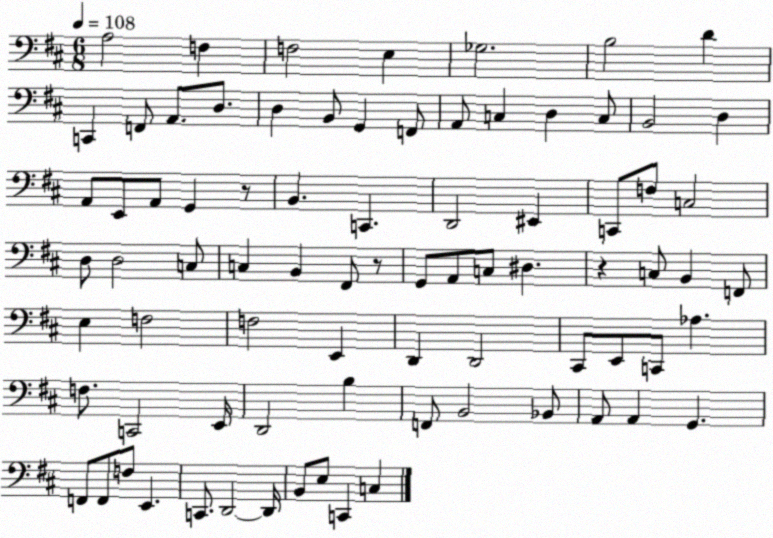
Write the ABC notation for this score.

X:1
T:
M:6/8
L:1/8
Q:1/4=108
K:D clef=bass
A,4 =F,2 | =F,4 E,2 | _G,6 | B,4 D2 |
=C,,2 =F,, A,,3/2 D,3/2 | D,2 B,, G,,2 =F,, | A,, =C,2 D,2 =C, | B,,4 D,2 |
A,, E,, A,, G,,2 z | B,,3 =C,,3 | D,,4 ^E,,2 | =C,, =F, =C,4 |
D, D,4 =C, | =C,2 B,,2 F,, z | G,, A,, =C, ^D,3 | z2 =C, B,,2 =F,, |
E,2 =F,4 | =F,4 E,,2 | D,,2 D,,4 | C,, E,, =C,, _A,3 |
=F,3/2 =C,,4 E,,/2 | D,,4 B,2 | =F,, B,,4 _B,, | A,, A,,2 G,,3 |
=F,, =F,, =F, E,,3 | =C,,3/2 D,,4- D,,/2 | B,, E, =C,,2 =C,2 |]